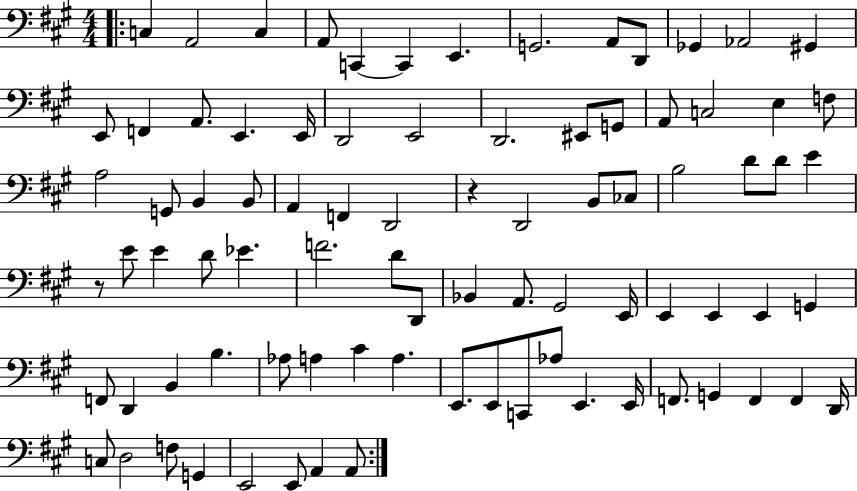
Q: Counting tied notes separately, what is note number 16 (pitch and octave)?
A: A2